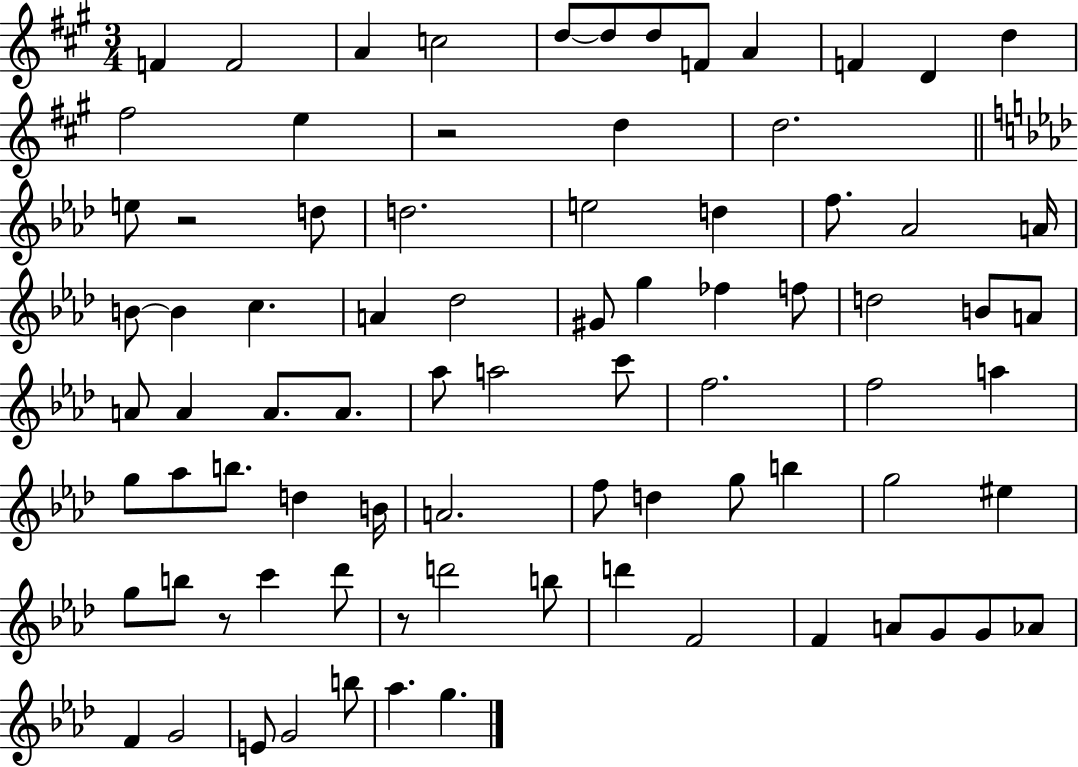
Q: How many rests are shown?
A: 4